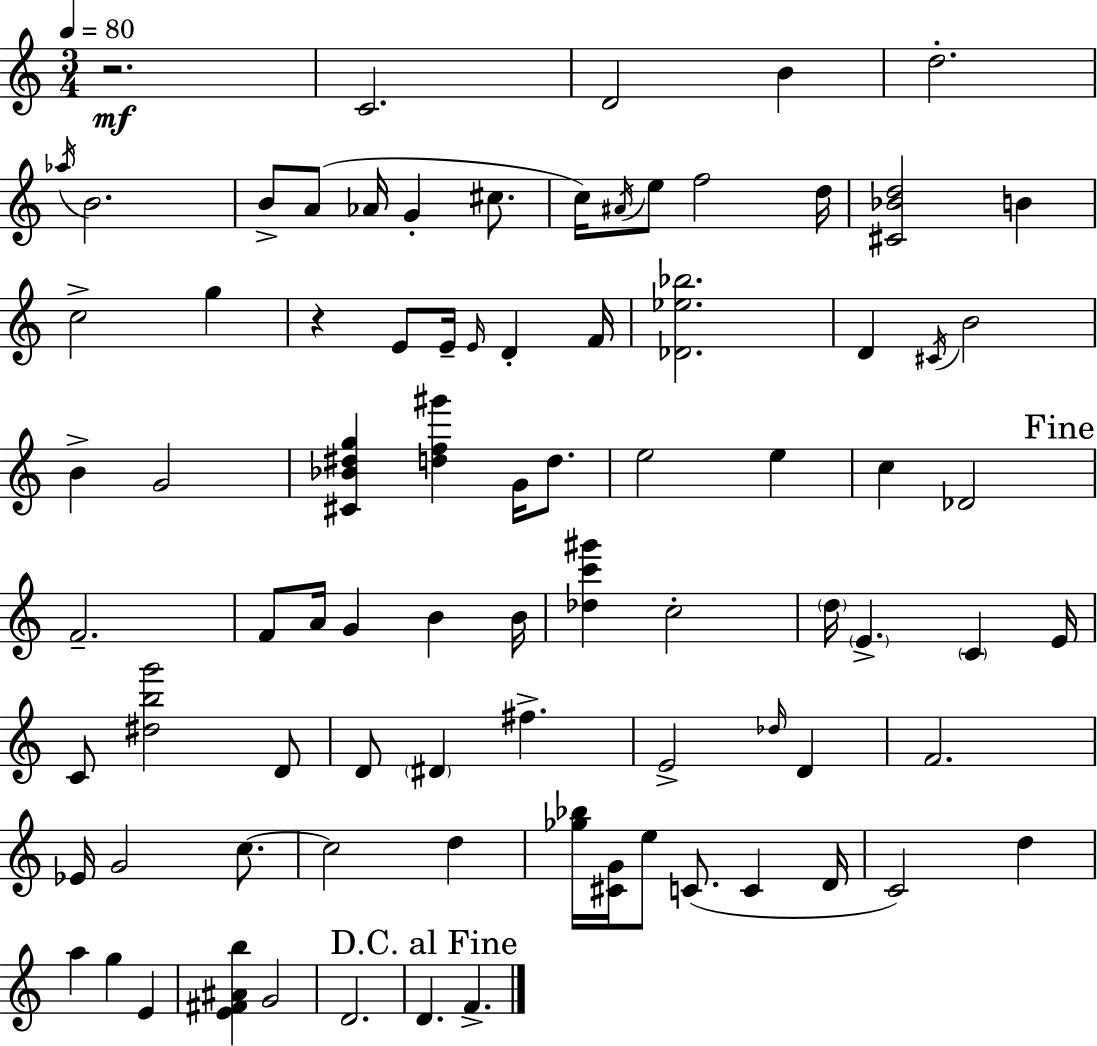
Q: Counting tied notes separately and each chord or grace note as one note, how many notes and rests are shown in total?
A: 84